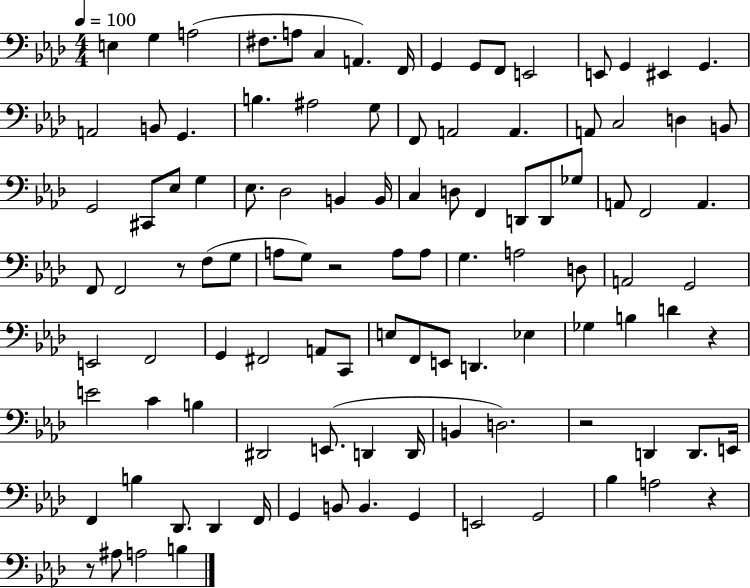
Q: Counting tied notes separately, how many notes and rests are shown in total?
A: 107